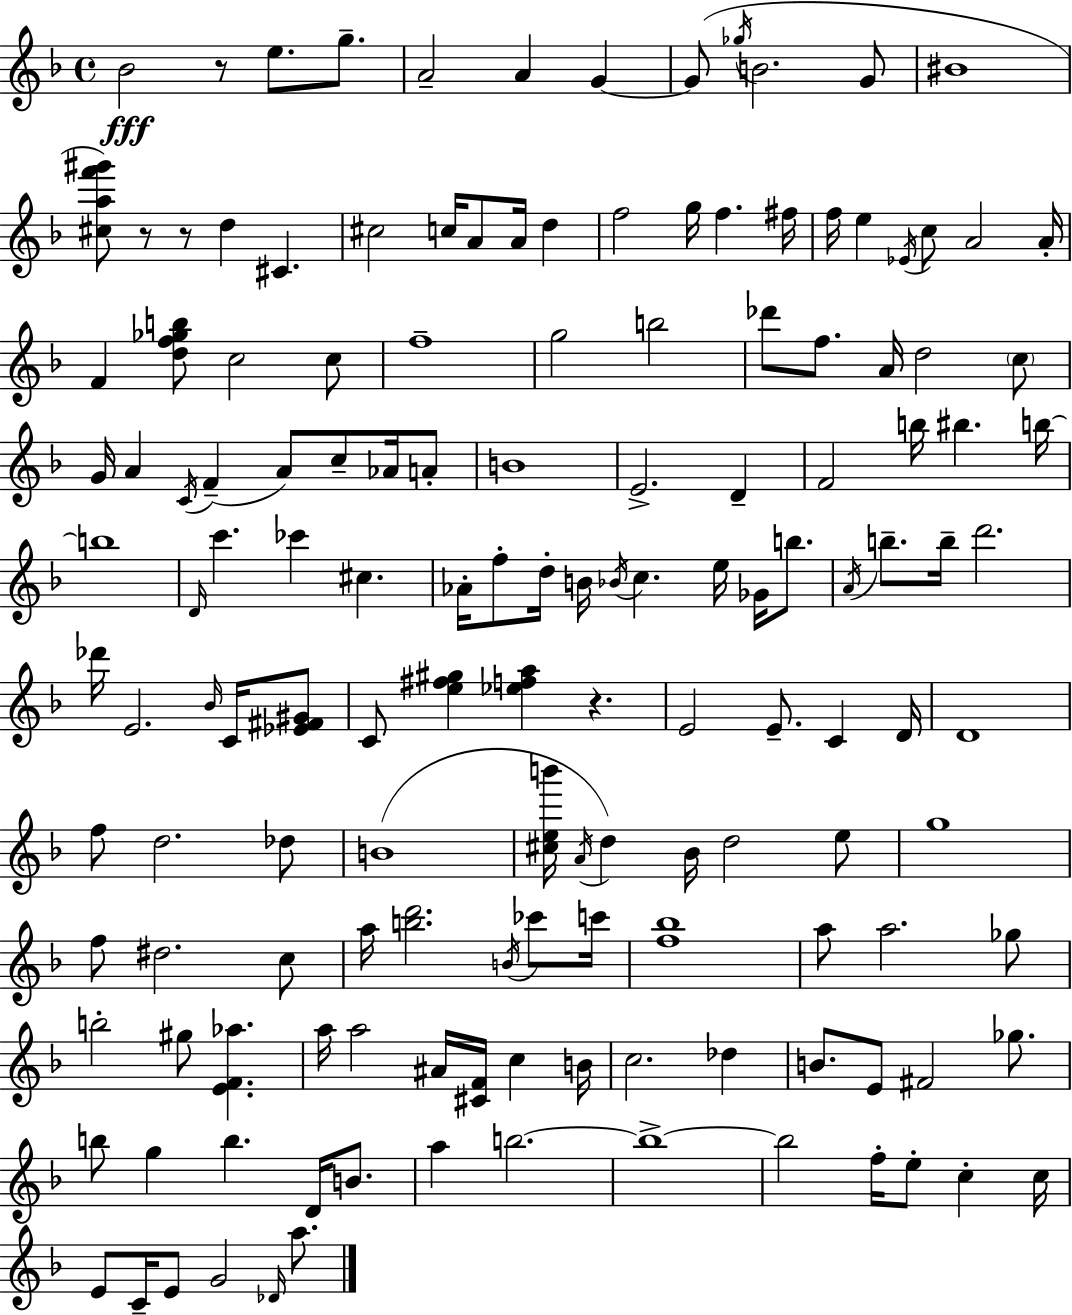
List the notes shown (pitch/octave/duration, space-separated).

Bb4/h R/e E5/e. G5/e. A4/h A4/q G4/q G4/e {Gb5/s} B4/h. G4/e B#4/w [C#5,A5,F6,G#6]/e R/e R/e D5/q C#4/q. C#5/h C5/s A4/e A4/s D5/q F5/h G5/s F5/q. F#5/s F5/s E5/q {Eb4/s} C5/e A4/h A4/s F4/q [D5,F5,Gb5,B5]/e C5/h C5/e F5/w G5/h B5/h Db6/e F5/e. A4/s D5/h C5/e G4/s A4/q {C4/s} F4/q A4/e C5/e Ab4/s A4/e B4/w E4/h. D4/q F4/h B5/s B#5/q. B5/s B5/w {D4/s} C6/q. Cb6/q C#5/q. Ab4/s F5/e D5/s B4/s {Bb4/s} C5/q. E5/s Gb4/s B5/e. {A4/s} B5/e. B5/s D6/h. Db6/s E4/h. {Bb4/s} C4/s [Eb4,F#4,G#4]/e C4/e [E5,F#5,G#5]/q [Eb5,F5,A5]/q R/q. E4/h E4/e. C4/q D4/s D4/w F5/e D5/h. Db5/e B4/w [C#5,E5,B6]/s {A4/s} D5/q Bb4/s D5/h E5/e G5/w F5/e D#5/h. C5/e A5/s [B5,D6]/h. {B4/s} Cb6/e C6/s [F5,Bb5]/w A5/e A5/h. Gb5/e B5/h G#5/e [E4,F4,Ab5]/q. A5/s A5/h A#4/s [C#4,F4]/s C5/q B4/s C5/h. Db5/q B4/e. E4/e F#4/h Gb5/e. B5/e G5/q B5/q. D4/s B4/e. A5/q B5/h. B5/w B5/h F5/s E5/e C5/q C5/s E4/e C4/s E4/e G4/h {Db4/s} A5/e.